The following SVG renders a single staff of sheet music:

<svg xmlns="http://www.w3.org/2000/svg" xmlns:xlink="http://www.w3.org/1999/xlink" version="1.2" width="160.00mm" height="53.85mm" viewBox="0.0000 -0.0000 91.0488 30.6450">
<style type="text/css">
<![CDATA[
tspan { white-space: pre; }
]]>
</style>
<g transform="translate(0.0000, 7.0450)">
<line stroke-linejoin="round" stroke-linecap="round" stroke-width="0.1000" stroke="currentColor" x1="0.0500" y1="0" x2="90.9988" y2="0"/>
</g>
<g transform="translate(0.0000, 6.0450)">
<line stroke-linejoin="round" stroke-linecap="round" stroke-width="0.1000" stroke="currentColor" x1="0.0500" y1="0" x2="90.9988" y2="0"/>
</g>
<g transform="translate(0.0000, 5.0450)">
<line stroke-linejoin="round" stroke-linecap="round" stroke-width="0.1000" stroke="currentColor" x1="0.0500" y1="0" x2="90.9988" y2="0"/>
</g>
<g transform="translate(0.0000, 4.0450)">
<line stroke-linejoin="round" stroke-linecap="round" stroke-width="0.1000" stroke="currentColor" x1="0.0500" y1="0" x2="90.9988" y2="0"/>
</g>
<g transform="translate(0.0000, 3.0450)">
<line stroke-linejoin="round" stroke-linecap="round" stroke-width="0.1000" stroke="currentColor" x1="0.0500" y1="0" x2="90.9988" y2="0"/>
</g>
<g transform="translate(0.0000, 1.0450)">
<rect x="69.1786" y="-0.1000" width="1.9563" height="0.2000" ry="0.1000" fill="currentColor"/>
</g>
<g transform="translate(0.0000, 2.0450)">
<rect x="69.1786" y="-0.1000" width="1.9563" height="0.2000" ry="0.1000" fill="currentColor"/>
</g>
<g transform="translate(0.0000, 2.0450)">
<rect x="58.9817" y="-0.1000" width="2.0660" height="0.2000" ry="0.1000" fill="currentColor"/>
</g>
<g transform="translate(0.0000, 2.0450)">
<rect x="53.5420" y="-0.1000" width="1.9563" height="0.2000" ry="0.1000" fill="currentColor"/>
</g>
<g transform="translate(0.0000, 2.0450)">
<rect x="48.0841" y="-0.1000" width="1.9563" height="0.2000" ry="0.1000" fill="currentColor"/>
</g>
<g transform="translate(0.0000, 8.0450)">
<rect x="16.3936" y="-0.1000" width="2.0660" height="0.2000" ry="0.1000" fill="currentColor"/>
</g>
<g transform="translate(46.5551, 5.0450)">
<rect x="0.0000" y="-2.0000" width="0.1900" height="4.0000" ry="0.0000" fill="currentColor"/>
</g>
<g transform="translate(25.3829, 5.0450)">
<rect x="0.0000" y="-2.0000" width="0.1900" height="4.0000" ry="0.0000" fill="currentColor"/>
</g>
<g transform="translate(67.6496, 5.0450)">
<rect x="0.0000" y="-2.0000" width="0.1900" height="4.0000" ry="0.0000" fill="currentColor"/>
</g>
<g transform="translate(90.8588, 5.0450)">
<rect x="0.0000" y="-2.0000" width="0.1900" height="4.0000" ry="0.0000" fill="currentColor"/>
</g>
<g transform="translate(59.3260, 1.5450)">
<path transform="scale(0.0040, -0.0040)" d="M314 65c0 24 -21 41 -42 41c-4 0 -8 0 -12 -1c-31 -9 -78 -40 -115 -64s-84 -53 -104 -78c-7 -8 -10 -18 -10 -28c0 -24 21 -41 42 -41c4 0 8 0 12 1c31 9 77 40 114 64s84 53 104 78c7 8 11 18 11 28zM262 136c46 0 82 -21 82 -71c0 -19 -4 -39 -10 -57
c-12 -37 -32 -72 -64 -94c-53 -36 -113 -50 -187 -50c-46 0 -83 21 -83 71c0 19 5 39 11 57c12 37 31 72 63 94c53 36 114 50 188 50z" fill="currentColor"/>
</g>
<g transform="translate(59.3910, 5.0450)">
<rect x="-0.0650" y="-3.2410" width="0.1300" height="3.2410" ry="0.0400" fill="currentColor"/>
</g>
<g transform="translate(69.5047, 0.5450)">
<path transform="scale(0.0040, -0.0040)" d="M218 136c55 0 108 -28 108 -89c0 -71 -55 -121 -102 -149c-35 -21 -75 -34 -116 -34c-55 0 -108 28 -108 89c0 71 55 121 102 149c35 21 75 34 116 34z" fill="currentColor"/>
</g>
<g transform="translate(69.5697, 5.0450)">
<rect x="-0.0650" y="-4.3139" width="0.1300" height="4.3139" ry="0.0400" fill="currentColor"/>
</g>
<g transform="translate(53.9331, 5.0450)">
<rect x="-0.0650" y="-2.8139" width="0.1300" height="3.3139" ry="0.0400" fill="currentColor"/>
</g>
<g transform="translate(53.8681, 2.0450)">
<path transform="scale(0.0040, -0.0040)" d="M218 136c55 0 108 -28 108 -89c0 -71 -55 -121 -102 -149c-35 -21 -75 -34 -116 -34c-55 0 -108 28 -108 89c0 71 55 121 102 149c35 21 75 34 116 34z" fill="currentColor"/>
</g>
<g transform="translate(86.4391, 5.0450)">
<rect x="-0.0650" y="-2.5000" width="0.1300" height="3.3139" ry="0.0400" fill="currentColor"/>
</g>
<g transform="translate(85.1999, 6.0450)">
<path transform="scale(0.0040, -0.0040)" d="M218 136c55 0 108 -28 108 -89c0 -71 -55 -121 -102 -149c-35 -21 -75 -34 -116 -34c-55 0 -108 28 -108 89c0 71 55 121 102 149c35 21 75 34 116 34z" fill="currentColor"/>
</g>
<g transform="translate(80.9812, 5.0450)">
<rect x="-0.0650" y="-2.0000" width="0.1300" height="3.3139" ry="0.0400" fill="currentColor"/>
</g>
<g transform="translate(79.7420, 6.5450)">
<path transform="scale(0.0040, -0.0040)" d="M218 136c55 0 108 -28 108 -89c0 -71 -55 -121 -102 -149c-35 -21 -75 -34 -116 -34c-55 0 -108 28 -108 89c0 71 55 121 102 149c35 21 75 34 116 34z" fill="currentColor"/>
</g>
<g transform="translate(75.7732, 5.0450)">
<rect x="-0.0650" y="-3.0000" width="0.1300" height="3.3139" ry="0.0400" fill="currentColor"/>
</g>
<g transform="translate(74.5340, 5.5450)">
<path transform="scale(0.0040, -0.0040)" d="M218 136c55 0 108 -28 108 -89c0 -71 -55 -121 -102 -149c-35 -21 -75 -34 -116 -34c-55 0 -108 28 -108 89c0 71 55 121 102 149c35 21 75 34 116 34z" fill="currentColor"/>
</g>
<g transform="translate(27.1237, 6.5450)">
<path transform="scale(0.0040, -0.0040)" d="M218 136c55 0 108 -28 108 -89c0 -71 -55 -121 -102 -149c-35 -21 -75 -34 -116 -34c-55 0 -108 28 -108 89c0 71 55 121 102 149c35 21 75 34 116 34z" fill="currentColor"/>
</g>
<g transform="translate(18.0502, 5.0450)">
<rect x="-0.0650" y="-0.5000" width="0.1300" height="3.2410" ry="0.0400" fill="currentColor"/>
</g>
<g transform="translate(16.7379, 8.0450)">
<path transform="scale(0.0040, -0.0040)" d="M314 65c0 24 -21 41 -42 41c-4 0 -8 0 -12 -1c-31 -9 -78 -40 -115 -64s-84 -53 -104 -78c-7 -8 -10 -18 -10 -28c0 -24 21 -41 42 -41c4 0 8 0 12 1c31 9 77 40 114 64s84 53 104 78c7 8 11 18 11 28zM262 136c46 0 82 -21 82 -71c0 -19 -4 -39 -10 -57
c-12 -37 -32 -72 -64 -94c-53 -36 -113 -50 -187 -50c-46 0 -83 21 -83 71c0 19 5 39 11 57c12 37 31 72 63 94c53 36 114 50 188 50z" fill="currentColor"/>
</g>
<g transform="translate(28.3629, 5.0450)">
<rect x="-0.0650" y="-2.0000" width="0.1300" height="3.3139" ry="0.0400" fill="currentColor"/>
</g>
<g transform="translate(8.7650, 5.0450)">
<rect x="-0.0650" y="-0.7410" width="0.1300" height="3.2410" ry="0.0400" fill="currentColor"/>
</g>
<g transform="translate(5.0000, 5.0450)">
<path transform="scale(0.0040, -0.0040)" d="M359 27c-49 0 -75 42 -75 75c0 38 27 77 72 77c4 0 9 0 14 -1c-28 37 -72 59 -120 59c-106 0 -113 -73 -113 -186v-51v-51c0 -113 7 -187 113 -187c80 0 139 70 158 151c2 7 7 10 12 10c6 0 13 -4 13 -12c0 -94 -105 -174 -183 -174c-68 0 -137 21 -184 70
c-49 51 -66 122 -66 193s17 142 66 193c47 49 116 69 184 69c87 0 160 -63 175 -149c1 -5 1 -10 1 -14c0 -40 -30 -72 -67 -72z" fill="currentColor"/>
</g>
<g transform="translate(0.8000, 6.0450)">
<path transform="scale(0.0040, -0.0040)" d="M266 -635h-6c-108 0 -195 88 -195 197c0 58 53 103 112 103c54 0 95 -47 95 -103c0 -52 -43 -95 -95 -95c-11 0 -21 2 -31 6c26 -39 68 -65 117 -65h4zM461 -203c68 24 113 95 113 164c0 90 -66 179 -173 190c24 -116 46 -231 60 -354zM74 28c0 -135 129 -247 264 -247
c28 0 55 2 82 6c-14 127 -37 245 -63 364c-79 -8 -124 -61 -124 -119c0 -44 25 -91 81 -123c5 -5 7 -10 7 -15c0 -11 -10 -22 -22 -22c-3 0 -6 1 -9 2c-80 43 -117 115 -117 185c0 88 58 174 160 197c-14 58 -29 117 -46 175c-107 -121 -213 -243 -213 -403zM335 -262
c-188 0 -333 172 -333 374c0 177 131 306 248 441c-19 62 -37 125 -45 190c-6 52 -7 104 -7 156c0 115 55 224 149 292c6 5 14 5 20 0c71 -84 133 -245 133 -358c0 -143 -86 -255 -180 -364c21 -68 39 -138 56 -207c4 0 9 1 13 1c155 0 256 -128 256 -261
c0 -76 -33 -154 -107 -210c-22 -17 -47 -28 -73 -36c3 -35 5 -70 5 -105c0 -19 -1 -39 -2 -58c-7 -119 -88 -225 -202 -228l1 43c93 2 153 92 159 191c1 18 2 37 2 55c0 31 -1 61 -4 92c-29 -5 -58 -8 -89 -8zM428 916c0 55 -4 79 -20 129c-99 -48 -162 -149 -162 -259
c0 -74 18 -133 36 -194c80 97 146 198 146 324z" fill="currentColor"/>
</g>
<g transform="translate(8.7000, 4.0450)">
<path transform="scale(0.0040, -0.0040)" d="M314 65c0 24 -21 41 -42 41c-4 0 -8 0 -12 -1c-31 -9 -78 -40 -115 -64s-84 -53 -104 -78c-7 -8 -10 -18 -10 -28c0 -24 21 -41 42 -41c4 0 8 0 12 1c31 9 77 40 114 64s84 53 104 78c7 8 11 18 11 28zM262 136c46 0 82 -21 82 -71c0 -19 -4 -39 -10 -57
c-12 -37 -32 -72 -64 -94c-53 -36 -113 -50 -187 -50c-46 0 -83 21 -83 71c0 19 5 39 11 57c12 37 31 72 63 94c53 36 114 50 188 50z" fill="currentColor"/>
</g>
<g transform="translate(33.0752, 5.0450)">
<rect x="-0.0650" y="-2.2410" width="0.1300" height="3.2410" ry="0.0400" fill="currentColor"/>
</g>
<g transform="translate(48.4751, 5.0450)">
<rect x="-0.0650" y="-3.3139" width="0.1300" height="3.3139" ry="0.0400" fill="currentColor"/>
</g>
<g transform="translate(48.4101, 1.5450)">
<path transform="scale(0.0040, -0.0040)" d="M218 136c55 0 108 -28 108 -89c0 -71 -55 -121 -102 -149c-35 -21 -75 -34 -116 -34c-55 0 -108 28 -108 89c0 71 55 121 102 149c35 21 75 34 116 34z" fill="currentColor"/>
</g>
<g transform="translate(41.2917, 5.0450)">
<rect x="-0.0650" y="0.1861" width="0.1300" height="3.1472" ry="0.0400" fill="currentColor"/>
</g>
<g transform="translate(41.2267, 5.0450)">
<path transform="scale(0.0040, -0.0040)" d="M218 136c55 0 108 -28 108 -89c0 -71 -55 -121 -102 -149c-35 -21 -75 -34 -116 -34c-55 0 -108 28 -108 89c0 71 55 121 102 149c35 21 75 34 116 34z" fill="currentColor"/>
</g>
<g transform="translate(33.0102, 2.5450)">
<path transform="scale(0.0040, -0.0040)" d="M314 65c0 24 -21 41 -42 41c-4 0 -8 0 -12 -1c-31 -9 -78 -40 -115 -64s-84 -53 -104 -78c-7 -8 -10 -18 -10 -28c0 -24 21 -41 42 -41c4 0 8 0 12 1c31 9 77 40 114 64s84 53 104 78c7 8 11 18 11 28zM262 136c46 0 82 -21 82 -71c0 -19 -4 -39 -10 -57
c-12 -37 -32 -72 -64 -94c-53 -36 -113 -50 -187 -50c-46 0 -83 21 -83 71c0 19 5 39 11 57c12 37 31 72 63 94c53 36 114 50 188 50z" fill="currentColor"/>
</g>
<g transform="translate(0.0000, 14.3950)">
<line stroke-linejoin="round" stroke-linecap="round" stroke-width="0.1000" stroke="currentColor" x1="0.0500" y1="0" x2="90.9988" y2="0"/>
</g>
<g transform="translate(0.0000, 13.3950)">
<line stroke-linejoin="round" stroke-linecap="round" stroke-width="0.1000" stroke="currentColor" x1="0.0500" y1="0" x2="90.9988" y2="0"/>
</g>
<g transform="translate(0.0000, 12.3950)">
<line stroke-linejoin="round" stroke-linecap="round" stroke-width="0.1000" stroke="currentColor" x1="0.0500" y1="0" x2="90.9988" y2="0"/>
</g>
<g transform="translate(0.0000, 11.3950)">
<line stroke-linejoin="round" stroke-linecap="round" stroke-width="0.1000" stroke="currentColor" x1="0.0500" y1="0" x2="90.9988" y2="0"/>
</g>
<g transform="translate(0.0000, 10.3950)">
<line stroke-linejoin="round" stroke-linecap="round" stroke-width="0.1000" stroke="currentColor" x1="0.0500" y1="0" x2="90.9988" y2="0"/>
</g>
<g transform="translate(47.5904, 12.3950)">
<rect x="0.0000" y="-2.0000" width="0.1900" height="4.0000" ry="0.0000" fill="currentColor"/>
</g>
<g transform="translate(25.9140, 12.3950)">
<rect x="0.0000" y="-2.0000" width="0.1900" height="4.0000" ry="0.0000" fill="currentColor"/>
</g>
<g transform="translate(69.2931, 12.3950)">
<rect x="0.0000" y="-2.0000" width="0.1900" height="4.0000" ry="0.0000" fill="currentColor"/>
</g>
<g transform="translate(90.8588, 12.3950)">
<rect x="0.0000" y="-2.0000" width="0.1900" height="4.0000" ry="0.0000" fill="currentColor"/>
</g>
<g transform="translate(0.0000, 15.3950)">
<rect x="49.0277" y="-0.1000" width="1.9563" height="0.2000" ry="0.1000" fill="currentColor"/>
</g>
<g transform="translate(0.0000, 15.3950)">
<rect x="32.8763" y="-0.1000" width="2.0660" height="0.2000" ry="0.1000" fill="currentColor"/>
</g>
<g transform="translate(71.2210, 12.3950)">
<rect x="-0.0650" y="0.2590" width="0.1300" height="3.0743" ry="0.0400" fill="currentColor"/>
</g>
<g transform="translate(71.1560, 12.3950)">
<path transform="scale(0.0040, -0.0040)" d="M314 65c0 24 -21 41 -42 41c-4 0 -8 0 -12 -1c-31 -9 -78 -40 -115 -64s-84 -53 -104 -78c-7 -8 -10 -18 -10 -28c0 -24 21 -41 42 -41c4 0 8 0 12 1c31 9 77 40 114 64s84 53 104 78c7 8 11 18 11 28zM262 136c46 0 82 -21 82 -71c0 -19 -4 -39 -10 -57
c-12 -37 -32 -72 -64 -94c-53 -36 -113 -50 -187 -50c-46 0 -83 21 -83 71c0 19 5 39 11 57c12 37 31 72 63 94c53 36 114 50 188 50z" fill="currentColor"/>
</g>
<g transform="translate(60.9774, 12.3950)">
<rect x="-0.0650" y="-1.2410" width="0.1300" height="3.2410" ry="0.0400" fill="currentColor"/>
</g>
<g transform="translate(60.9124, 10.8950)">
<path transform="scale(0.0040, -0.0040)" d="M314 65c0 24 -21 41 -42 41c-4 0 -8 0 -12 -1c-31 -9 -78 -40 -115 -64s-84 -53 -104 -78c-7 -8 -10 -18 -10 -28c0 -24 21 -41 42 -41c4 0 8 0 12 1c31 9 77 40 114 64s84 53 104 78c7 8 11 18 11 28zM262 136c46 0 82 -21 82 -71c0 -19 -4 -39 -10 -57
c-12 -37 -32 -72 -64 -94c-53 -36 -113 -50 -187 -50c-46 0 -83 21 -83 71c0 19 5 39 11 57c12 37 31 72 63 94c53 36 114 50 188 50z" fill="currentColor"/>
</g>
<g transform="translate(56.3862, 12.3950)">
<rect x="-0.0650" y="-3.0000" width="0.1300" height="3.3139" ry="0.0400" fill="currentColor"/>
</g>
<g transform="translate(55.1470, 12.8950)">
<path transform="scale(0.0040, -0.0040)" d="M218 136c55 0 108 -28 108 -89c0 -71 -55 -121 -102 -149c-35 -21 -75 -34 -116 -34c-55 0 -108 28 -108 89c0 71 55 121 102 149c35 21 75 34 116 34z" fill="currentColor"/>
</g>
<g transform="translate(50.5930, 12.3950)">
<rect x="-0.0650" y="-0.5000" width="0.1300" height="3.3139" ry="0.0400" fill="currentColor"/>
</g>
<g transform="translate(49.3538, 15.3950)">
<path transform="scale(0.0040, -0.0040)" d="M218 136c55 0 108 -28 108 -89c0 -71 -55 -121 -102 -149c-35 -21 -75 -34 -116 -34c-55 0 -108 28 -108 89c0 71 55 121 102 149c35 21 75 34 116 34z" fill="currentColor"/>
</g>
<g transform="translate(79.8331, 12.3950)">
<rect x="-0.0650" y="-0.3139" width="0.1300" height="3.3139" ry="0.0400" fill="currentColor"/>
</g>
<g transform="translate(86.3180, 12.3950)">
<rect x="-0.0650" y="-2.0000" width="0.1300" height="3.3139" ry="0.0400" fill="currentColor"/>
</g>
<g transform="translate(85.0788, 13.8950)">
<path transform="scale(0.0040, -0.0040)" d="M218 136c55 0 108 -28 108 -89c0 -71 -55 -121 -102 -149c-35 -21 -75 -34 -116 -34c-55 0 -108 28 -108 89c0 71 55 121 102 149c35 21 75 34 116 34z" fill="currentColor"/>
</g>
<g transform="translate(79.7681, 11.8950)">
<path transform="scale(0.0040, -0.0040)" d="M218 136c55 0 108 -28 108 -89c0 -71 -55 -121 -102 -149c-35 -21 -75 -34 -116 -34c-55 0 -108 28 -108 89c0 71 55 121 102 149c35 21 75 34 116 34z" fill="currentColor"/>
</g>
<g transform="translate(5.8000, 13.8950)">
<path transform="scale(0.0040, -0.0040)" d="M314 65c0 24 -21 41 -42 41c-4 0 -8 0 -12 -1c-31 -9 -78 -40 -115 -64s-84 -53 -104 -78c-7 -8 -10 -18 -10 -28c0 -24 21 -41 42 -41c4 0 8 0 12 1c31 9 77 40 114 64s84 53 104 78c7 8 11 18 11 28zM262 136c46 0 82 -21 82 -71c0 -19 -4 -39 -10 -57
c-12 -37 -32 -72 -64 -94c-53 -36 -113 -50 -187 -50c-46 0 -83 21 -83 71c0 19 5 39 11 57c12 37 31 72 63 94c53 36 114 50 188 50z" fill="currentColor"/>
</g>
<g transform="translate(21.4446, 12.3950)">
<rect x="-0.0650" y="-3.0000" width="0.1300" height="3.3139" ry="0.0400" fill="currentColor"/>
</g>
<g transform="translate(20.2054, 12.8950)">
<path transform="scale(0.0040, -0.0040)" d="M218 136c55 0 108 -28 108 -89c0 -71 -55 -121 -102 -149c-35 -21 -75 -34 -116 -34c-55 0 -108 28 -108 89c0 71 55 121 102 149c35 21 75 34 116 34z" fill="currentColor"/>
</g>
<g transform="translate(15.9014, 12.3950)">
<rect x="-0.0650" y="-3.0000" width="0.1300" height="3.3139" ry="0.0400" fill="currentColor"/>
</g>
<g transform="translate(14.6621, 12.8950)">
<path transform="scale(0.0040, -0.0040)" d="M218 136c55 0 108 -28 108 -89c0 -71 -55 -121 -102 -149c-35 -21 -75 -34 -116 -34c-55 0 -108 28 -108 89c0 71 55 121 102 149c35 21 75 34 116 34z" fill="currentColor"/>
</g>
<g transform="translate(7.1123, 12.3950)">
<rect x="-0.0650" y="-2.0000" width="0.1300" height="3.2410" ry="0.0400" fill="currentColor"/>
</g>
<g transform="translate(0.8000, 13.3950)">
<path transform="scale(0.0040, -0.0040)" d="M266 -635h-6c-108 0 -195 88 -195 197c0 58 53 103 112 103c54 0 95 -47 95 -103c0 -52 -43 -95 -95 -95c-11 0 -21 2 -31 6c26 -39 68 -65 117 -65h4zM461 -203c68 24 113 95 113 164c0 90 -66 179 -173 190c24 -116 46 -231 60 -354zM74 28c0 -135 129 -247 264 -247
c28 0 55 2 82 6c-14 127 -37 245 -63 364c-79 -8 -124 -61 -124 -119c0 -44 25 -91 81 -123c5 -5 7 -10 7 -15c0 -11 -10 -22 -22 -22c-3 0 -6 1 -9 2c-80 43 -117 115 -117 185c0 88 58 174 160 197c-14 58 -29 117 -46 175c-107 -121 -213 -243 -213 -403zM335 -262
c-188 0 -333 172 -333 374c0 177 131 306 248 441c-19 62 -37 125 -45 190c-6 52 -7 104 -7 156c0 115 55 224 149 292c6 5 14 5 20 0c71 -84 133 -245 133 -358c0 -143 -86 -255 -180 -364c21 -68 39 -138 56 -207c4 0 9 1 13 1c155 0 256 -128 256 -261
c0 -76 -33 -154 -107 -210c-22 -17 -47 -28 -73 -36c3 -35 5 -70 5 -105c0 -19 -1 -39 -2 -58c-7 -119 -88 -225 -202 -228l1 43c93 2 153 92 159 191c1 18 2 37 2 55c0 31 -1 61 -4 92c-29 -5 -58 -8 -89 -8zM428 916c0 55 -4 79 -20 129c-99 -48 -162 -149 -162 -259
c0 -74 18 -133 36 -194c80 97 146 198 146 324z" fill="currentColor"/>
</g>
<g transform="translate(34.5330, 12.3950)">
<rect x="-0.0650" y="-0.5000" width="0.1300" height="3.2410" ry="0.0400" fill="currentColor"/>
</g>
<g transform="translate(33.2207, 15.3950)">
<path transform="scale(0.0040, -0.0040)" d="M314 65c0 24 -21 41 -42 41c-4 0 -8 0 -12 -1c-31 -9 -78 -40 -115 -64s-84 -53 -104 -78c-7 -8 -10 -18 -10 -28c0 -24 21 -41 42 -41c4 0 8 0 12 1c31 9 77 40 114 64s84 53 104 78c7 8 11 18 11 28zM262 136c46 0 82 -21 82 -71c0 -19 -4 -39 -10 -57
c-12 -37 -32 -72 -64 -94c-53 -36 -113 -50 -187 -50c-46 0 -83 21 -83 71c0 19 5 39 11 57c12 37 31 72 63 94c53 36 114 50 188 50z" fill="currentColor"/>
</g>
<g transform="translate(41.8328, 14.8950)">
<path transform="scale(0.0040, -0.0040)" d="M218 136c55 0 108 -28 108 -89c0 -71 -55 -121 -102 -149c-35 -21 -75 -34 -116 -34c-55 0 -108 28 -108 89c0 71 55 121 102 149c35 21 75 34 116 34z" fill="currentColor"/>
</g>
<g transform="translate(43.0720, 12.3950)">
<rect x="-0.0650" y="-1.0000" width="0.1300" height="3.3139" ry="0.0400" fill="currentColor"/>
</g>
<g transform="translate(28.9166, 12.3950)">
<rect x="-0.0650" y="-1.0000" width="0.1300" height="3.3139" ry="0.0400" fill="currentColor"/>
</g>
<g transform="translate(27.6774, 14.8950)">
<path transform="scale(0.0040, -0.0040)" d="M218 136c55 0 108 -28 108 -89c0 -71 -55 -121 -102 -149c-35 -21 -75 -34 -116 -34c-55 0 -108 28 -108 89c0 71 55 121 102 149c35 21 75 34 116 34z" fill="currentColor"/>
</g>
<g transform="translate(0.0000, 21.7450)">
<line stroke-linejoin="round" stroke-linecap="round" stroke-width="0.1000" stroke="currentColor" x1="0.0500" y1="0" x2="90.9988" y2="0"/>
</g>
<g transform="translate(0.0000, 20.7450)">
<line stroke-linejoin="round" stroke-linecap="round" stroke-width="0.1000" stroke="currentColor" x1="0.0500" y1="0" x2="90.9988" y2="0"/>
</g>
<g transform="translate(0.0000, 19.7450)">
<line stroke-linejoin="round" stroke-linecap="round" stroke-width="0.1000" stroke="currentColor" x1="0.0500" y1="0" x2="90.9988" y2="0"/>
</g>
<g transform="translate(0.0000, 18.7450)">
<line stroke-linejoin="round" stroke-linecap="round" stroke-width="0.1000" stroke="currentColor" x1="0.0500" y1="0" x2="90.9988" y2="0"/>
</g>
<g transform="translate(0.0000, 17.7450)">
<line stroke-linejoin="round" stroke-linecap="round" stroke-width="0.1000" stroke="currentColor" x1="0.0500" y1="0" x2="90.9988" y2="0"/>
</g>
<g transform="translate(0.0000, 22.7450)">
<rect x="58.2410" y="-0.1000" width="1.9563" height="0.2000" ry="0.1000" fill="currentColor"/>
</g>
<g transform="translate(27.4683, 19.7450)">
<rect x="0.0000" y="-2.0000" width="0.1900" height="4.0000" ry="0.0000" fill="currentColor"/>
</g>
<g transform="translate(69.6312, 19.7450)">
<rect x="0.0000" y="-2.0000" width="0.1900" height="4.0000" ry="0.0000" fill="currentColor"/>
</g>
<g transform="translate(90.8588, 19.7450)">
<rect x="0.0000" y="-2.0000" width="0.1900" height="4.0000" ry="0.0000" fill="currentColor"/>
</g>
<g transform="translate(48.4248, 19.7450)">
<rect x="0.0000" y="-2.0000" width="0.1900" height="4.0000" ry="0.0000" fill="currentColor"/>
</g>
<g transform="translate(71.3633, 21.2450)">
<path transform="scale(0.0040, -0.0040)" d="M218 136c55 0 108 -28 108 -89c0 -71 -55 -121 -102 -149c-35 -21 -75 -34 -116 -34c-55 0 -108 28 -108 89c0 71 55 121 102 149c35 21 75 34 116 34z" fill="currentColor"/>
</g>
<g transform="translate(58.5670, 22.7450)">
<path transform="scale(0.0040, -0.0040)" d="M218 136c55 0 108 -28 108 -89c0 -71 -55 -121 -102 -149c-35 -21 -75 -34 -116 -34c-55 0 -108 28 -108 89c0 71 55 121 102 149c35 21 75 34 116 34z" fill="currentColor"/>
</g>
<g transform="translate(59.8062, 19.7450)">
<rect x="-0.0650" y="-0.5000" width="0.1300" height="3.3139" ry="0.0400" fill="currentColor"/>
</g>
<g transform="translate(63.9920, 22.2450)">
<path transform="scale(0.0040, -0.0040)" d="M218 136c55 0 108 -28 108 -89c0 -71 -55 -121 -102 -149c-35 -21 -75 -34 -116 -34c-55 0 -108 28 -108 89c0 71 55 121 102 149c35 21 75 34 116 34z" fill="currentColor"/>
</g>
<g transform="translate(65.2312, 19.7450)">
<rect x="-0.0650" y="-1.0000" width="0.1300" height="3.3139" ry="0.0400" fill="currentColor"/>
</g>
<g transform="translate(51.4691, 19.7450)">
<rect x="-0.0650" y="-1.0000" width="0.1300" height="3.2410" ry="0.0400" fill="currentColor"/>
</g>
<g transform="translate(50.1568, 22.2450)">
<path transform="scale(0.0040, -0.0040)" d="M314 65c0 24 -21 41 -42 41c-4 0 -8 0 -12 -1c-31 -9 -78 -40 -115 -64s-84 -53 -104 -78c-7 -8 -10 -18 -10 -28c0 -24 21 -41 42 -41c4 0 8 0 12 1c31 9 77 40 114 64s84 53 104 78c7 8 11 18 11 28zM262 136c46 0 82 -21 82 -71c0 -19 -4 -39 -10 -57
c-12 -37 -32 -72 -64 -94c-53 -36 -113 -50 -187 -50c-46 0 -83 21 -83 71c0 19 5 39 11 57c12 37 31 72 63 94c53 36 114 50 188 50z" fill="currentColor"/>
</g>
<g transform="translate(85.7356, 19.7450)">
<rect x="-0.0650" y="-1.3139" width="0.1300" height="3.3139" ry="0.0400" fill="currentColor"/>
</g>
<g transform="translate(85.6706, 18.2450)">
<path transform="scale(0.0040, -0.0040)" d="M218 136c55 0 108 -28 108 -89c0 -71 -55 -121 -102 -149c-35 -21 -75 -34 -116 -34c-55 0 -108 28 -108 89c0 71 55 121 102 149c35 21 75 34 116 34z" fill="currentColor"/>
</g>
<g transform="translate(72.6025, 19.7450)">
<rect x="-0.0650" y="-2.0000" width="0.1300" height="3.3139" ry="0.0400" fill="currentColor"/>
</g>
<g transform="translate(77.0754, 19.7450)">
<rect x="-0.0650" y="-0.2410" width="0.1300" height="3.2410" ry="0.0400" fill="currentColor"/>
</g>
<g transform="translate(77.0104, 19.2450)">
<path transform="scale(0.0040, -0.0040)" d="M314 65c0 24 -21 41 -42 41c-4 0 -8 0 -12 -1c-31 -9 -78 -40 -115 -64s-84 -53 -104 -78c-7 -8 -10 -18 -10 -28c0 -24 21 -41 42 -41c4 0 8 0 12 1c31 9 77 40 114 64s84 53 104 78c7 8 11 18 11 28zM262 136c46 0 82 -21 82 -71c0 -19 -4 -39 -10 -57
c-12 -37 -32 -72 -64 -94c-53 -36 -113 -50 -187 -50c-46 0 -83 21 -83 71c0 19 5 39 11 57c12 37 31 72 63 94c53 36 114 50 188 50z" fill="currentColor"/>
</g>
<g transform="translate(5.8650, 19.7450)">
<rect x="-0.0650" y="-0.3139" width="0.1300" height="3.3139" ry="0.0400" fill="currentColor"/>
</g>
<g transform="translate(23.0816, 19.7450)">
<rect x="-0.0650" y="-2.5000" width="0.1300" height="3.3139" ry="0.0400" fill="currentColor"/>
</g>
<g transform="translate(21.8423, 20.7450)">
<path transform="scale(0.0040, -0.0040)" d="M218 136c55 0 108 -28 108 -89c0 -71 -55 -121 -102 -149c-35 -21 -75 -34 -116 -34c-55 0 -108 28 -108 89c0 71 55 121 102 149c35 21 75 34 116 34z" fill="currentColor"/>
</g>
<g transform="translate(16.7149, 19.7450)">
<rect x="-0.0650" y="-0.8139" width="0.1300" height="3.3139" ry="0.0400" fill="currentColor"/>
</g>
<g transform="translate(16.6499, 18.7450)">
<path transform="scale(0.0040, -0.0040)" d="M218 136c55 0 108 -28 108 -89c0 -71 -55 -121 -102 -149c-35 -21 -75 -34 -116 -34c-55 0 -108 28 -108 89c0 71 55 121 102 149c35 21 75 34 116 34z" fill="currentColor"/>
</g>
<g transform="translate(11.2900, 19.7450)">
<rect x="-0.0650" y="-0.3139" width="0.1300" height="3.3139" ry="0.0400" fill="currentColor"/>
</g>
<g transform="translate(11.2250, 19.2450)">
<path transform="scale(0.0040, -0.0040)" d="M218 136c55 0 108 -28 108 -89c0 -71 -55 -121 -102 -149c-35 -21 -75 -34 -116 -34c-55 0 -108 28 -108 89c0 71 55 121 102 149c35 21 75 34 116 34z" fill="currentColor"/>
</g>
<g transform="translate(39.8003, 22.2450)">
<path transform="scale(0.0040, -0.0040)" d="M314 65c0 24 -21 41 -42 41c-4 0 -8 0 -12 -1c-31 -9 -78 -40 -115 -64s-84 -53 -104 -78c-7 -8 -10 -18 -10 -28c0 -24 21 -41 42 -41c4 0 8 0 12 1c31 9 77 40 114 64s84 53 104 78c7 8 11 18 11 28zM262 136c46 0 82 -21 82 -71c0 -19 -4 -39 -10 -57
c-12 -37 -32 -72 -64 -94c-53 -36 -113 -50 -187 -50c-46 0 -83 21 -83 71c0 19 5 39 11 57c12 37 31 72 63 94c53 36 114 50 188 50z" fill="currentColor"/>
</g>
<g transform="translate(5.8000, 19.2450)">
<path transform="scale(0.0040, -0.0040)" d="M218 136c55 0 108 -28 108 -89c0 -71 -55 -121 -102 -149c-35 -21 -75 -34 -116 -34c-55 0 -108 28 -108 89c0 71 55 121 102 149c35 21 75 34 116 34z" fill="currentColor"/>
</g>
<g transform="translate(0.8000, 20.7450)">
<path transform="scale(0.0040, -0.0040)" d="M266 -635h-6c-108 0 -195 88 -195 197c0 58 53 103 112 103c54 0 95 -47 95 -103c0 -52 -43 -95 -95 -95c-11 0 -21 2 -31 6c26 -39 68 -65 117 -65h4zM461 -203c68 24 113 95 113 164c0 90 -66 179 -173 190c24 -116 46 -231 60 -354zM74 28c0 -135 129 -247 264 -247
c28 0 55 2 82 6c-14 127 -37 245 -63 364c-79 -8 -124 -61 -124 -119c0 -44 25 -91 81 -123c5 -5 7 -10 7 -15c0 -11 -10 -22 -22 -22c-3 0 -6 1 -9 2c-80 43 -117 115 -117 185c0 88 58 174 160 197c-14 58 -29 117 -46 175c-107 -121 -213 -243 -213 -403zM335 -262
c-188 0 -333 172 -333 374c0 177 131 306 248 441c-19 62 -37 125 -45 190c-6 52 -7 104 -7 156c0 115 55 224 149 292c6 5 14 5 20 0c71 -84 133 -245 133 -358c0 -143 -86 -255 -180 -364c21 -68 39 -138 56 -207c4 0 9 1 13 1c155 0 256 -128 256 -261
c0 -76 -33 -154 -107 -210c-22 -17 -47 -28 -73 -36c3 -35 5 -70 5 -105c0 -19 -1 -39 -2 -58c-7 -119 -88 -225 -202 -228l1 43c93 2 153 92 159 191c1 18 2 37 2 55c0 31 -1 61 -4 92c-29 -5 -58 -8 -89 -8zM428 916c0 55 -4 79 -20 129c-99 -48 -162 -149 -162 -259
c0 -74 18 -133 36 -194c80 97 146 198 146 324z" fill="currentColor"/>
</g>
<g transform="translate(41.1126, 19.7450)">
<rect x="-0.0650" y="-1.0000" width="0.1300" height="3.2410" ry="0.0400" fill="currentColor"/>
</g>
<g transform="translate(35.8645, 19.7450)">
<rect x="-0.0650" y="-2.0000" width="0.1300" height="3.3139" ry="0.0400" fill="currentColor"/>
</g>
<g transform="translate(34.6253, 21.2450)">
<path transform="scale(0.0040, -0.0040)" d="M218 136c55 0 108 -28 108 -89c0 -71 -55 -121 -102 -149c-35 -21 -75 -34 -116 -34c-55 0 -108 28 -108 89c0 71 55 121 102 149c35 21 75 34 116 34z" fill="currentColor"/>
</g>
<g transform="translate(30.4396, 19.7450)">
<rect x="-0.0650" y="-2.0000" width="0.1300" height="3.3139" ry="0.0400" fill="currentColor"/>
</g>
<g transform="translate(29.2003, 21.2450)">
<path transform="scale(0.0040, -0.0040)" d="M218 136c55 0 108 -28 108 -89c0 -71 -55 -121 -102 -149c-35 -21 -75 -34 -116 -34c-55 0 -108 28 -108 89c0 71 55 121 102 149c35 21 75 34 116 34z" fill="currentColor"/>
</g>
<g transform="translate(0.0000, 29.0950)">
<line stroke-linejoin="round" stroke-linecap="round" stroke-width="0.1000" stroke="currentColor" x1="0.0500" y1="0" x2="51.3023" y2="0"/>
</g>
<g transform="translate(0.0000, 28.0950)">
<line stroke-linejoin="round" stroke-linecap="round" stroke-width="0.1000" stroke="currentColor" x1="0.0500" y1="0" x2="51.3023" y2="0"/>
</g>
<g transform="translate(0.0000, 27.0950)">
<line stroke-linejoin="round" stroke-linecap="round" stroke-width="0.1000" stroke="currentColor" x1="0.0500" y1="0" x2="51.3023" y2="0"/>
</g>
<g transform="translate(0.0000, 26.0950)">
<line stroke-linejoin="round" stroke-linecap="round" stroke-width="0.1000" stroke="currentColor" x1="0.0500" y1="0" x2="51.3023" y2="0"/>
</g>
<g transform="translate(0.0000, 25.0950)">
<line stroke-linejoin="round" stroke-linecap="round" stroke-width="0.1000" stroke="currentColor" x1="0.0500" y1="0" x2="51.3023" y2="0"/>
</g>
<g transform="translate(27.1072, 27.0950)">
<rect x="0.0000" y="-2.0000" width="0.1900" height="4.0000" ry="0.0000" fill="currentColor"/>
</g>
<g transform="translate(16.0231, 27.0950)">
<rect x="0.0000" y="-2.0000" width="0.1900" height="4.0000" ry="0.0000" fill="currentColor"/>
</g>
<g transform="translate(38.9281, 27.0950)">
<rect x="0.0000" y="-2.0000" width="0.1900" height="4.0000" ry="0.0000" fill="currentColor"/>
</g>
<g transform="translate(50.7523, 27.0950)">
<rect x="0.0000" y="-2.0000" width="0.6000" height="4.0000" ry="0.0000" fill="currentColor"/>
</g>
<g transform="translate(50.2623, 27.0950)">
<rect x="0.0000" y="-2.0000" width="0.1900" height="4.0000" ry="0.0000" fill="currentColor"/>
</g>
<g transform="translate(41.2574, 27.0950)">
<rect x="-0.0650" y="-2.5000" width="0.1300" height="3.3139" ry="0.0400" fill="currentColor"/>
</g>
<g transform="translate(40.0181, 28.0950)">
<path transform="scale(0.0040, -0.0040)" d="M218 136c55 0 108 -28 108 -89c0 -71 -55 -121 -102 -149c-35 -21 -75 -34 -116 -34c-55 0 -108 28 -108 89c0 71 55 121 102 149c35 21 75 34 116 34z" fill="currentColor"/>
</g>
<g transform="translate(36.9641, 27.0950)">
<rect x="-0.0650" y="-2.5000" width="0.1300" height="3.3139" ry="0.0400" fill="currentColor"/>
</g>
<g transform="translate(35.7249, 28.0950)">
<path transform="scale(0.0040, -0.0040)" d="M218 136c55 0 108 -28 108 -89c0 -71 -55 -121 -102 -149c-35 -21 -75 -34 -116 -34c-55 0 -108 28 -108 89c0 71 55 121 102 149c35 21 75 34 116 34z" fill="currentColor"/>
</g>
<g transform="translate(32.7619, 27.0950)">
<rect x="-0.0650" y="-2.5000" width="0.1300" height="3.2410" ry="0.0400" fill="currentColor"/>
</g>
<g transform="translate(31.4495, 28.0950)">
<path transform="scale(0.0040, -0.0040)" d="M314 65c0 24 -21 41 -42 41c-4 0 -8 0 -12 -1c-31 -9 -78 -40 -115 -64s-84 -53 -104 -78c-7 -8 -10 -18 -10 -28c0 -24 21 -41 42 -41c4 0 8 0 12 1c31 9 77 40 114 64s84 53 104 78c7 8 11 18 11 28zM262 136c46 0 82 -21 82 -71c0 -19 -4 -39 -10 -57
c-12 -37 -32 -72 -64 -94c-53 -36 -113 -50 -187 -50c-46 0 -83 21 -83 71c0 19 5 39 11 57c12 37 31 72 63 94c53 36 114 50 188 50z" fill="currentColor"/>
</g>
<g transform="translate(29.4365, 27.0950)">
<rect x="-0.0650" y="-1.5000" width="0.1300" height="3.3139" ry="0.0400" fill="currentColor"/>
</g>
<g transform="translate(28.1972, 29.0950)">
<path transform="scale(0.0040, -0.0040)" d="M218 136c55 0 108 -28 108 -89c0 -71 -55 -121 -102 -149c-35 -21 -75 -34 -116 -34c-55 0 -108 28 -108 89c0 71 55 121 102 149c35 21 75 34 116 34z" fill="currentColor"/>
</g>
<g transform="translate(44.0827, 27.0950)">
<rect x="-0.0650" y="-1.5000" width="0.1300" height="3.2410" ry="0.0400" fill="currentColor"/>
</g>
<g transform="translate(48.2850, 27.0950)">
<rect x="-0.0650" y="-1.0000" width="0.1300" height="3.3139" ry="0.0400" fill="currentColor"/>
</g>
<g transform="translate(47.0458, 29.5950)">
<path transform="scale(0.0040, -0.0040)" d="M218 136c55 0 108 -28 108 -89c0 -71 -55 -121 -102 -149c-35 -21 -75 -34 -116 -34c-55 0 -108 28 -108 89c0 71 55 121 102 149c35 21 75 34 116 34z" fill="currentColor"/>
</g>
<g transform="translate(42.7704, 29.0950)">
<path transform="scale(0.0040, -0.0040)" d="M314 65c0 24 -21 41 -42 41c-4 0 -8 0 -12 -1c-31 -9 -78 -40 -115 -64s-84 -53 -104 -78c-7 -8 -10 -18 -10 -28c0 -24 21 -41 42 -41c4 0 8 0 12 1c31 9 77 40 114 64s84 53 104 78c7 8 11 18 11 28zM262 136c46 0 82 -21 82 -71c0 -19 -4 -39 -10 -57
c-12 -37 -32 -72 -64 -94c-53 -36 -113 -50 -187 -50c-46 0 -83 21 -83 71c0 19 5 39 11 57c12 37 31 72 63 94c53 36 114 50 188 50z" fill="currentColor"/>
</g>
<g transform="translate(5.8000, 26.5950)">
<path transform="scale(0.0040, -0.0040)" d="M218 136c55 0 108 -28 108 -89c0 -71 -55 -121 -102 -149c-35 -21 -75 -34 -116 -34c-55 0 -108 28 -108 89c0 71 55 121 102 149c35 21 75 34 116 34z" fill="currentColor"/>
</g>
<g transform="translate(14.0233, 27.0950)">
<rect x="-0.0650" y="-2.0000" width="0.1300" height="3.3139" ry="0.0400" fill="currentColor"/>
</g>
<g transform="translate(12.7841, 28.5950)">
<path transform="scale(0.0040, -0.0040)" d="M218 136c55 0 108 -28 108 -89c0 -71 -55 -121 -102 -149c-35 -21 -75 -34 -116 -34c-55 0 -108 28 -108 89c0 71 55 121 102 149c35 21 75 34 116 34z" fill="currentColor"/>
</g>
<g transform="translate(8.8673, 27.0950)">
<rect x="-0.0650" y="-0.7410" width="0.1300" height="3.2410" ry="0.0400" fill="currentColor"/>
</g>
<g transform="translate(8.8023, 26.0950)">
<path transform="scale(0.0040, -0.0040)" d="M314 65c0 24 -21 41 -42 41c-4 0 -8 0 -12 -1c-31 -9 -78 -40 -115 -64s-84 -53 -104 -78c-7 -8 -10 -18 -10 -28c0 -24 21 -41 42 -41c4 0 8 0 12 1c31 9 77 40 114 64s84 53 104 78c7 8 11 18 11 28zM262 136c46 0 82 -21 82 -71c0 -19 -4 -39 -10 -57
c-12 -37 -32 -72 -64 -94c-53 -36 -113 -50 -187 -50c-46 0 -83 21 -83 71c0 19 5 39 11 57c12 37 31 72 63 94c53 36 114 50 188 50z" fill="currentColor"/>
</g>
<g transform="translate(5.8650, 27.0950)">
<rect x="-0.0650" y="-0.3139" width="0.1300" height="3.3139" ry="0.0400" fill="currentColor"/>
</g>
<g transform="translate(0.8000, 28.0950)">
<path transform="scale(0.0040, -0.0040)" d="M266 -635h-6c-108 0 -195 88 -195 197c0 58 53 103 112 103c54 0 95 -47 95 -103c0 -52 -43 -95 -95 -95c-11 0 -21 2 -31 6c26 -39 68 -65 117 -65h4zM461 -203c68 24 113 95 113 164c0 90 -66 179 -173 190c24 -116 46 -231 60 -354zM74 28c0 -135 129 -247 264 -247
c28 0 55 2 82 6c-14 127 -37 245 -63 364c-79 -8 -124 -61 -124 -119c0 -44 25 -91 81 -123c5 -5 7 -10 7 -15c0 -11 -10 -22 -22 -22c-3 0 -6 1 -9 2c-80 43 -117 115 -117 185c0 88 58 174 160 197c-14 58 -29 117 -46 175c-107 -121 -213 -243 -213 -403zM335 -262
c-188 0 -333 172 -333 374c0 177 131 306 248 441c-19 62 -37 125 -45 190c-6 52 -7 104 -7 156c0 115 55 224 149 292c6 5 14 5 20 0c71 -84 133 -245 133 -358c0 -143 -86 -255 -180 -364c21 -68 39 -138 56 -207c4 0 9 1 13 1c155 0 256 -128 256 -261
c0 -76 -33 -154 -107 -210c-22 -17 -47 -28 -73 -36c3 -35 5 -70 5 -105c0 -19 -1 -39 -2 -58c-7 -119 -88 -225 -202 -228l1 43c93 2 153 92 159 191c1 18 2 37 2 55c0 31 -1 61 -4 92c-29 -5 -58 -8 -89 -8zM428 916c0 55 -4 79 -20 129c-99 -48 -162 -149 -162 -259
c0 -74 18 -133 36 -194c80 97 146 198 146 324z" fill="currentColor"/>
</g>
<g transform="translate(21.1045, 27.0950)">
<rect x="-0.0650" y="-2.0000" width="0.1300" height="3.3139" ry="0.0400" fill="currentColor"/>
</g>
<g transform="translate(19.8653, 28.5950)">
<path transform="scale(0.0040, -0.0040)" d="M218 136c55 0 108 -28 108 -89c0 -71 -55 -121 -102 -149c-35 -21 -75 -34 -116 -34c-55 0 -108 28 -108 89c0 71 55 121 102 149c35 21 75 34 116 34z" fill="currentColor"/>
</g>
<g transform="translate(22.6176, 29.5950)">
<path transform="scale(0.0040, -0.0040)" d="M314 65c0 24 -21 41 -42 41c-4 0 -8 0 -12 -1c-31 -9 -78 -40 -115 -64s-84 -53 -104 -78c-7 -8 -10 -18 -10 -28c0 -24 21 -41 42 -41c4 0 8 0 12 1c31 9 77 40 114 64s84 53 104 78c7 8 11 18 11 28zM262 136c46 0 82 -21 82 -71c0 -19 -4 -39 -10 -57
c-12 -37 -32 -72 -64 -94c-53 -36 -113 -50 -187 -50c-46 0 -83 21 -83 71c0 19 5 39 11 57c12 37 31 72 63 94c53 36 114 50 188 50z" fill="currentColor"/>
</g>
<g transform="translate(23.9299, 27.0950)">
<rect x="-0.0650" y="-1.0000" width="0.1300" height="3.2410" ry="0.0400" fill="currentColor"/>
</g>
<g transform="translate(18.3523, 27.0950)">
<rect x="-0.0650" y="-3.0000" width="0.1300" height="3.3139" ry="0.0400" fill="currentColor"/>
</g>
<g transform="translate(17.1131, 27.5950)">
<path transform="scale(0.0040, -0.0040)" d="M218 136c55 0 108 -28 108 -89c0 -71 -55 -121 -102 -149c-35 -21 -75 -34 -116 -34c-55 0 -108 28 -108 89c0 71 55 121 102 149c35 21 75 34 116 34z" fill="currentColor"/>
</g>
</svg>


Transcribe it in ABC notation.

X:1
T:
M:C
L:1/8
K:C
d4 C4 | F2 g4 B2 | b2 a2 b4 | d'2 A2 F2 G2 |
F4 A2 A2 | D2 C4 D2 | C2 A2 e4 | B4 c2 F2 |
c2 c2 d2 G2 | F2 F2 D4 | D4 C2 D2 | F2 c4 e2 |
c2 d4 F2 | A2 F2 D4 | E2 G4 G2 | G2 E4 D2 |]